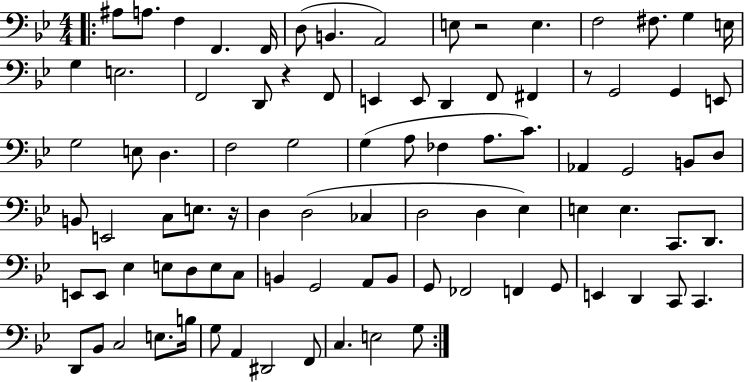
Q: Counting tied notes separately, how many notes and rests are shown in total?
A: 90